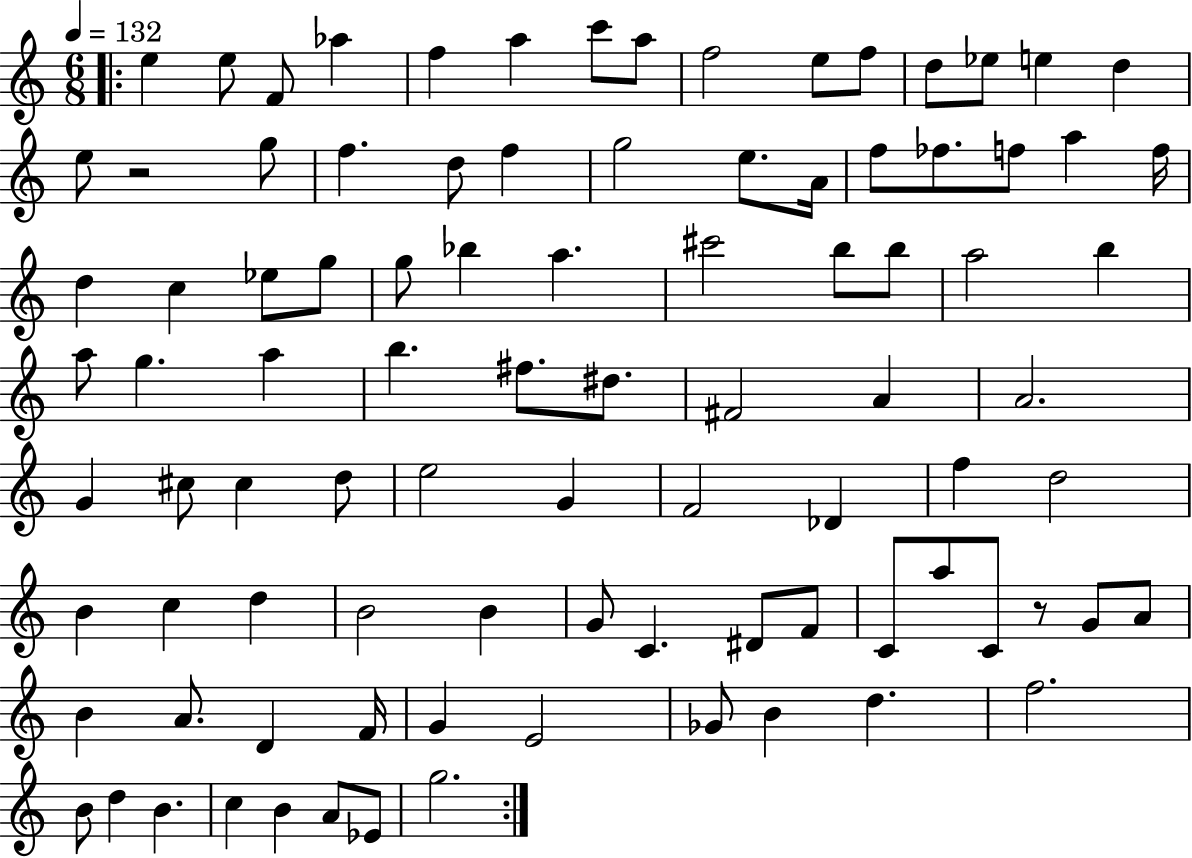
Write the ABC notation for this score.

X:1
T:
M:6/8
L:1/8
Q:1/4=132
K:C
|: e2 e F _a2 | f2 a2 c' a | f4 e f | d _e =e2 d2 |
e z4 g | f3 d f2 | g4 e3/2 A/2 | f _f3/2 =f a2 =f/2 |
d2 c2 _e g | g _b2 a3 | ^c'4 b b | a4 b2 |
a g3 a2 | b3 ^f3/2 ^d3/2 | ^F4 A2 | A6 |
G2 ^c ^c2 d | e4 G2 | F4 _D2 | f2 d4 |
B2 c2 d2 | B4 B2 | G C3 ^D F | C a C z G A |
B2 A3/2 D2 F/2 | G2 E4 | _G B2 d3 | f6 |
B d2 B3 | c2 B2 A _E | g6 :|